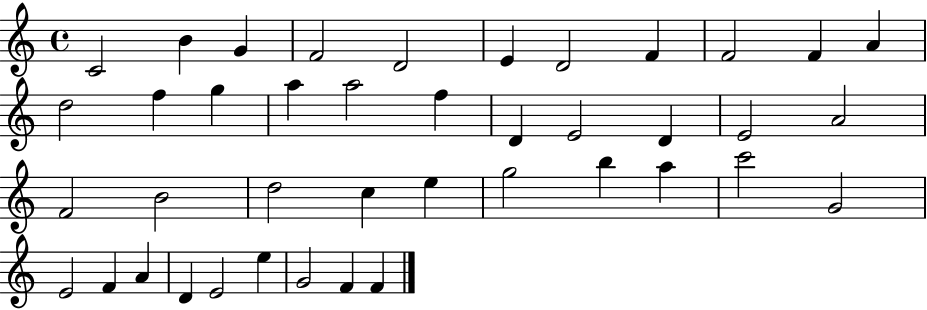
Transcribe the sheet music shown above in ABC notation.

X:1
T:
M:C
L:1/8
K:C
C4 B2 G2 | F4 D4 | E2 D4 F2 | F4 F2 A2 |
d4 f2 g2 | a2 a4 f2 | D2 E4 D2 | E4 A4 |
F4 B4 | d4 c2 e2 | g4 b2 a2 | c'4 G4 |
E4 F2 A2 | D2 E4 e2 | G4 F2 F2 |]